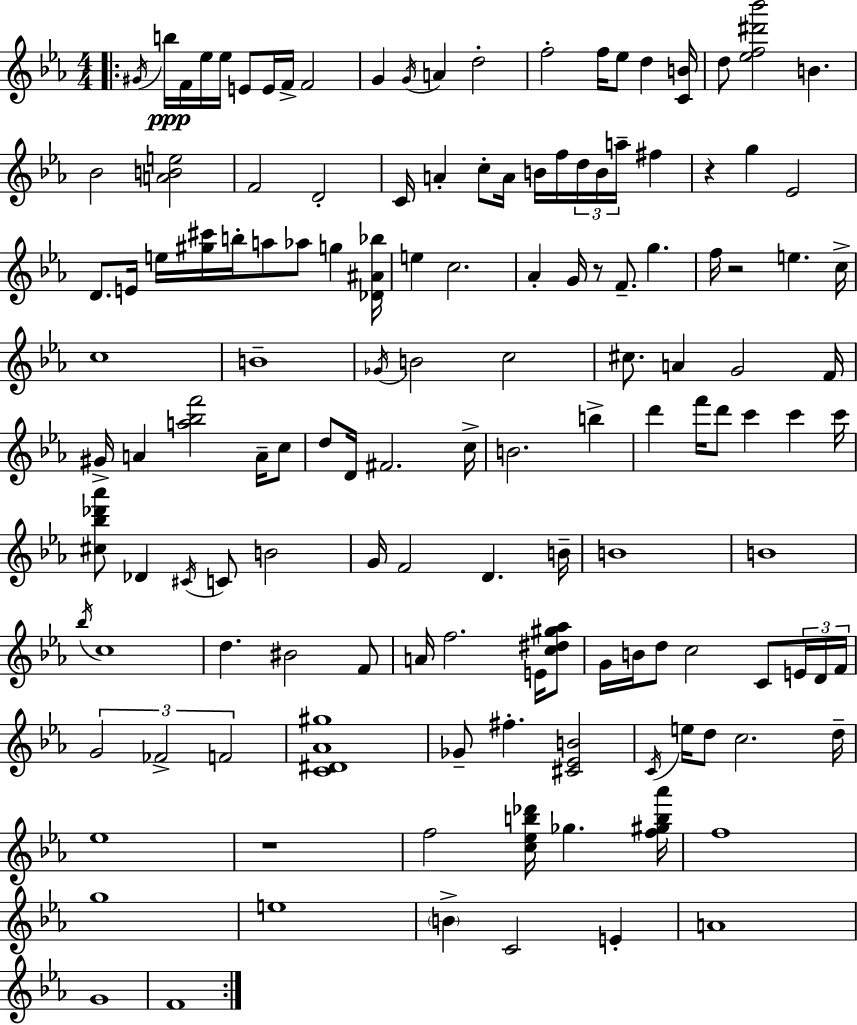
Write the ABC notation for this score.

X:1
T:
M:4/4
L:1/8
K:Cm
|: {/^G/2} !ppp!=b/2 F/2 e/2 e/2 =E =E/2 !accent!F/2 F4 | G2 {/G/2} =A2 .d4 | .f4 f/2 e d2 [C=B]/2 | d [ef^d'b']4 =B3 |
B4 [=A=B=e]4 | F4 .D4 | C/2 .=A2 .c =A/2 =B/2 f/2 (3d/2 =B/2 !tenuto!=a/2 ^f2 | z2 g2 E4 |
D3/2 =E/2 =e/2 [^g^c']/2 .=b/2 =a _a =g2 [_D^A_b]/2 | =e2 c6 | .A2 G/2 z !tenuto!F3/2 g3 | f/2 z4 =e3 !accent!c/2 |
c8 | !tenuto!=B8 | {/_G/2} =B4 c4 | ^c3/2 =A2 G4 F/2 |
!accent!^G/2 =A2 [=abf']4 !tenuto!=A/2 c | d D/2 ^F6 !accent!c/2 | =B6 !accent!=b2 | d'2 f'/2 d' c'2 c'2 c'/2 |
[^cb_d'a'] _D2 {/^C/2} =C =B4 | G/2 F4 D3 !tenuto!=B/2 | =B8 | =B8 |
{/b/2} c8 | d3 ^B4 F | =A/2 f6 =E/2 [c^d^g_a] | G/2 =B/2 d c4 C (3=E/2 D/2 F/2 |
(3G4 !accent!_F4 =F4 | [C^DA^g]8 | !tenuto!_G .^f3 [^CE=B]4 | {/C/2} =e/2 d c6 !tenuto!d/2 |
e8 | z8 | f4 [ce=b_d']/2 _g3 [f^g=ba']/2 | f8 |
g8 | =e8 | !accent!=B2 C4 .=E2 | =A8 |
G8 | F8 :|